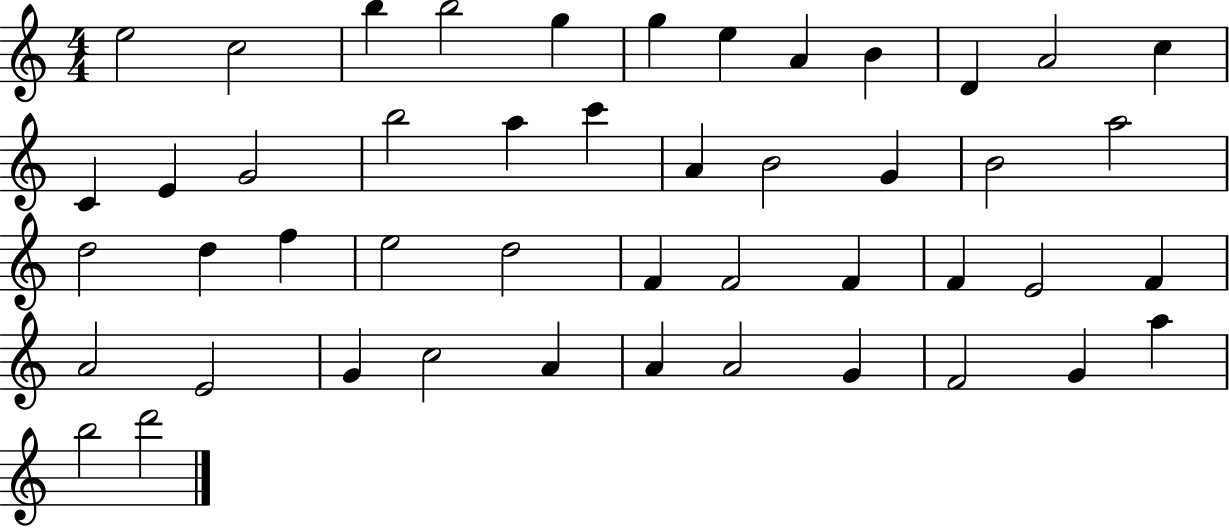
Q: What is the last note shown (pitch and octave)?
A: D6